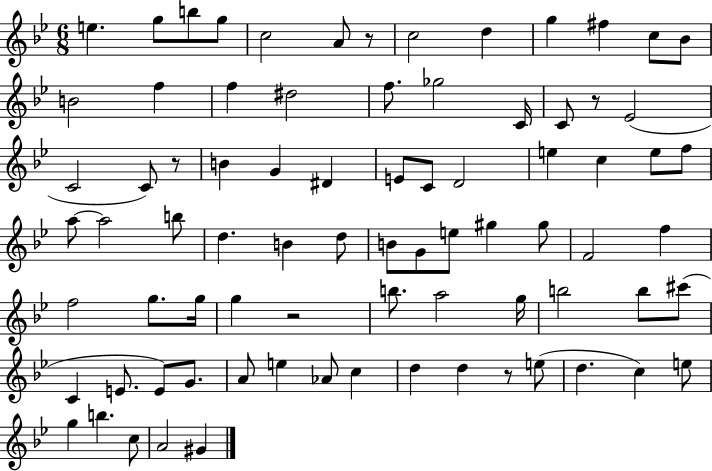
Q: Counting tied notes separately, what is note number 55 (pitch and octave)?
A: B5